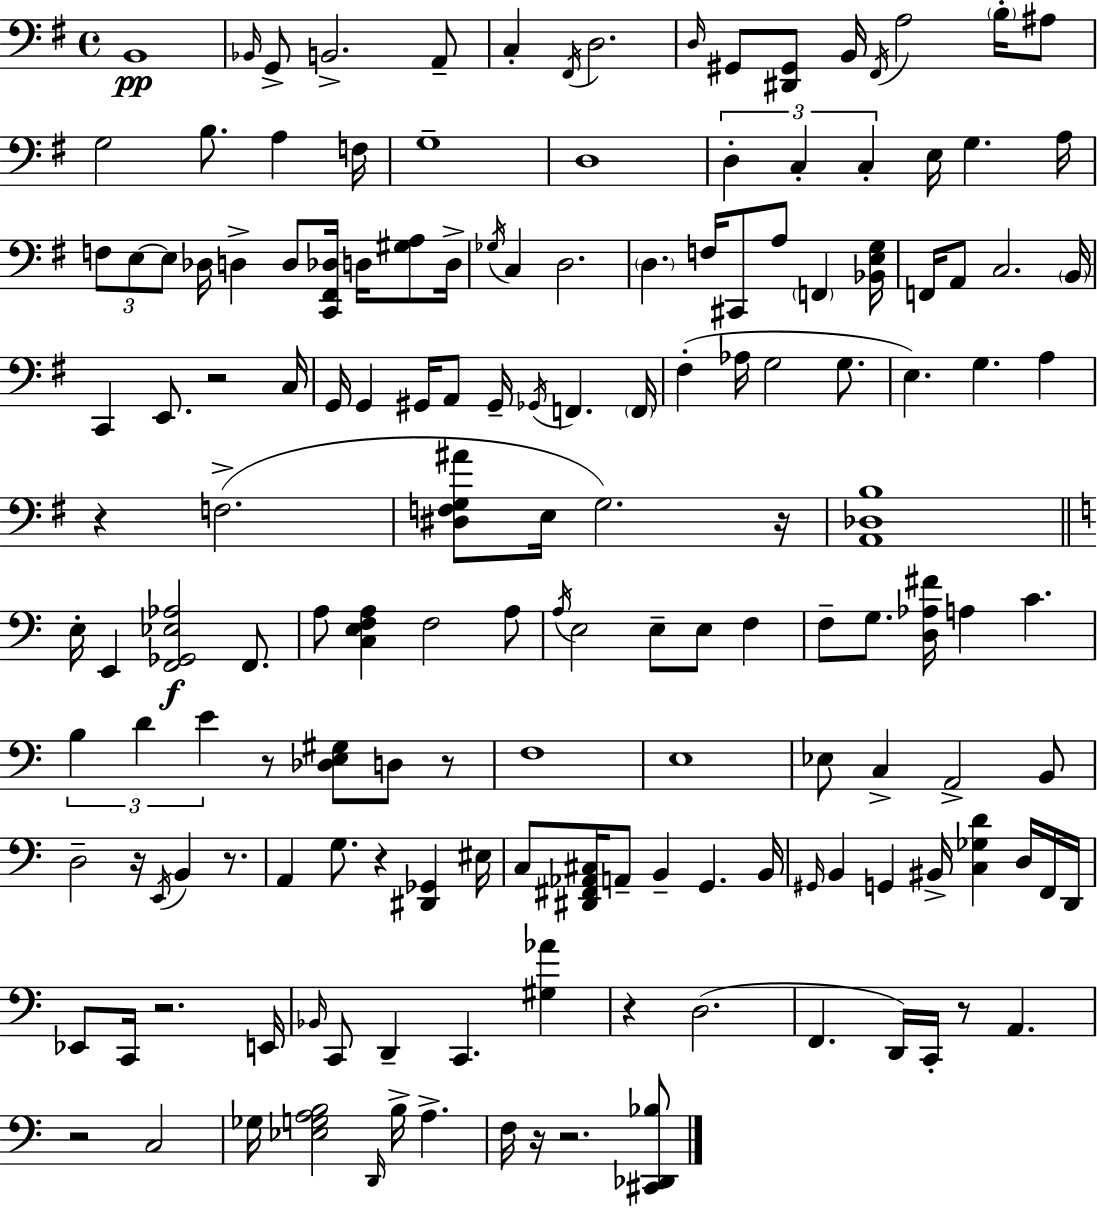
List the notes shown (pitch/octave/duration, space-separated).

B2/w {Bb2/s} G2/e B2/h. A2/e C3/q {F#2/s} D3/h. {D3/s} G#2/e [D#2,G#2]/e B2/s {F#2/s} A3/h B3/s A#3/e G3/h B3/e. A3/q F3/s G3/w D3/w 3(D3/q C3/q C3/q) E3/s G3/q. A3/s 3(F3/e E3/e E3/e) Db3/s D3/q D3/e [C2,F#2,Db3]/s D3/s [G#3,A3]/e D3/s {Gb3/s} C3/q D3/h. D3/q. F3/s C#2/e A3/e F2/q [Bb2,E3,G3]/s F2/s A2/e C3/h. B2/s C2/q E2/e. R/h C3/s G2/s G2/q G#2/s A2/e G#2/s {Gb2/s} F2/q. F2/s F#3/q Ab3/s G3/h G3/e. E3/q. G3/q. A3/q R/q F3/h. [D#3,F3,G3,A#4]/e E3/s G3/h. R/s [A2,Db3,B3]/w E3/s E2/q [F2,Gb2,Eb3,Ab3]/h F2/e. A3/e [C3,E3,F3,A3]/q F3/h A3/e {A3/s} E3/h E3/e E3/e F3/q F3/e G3/e. [D3,Ab3,F#4]/s A3/q C4/q. 3(B3/q D4/q E4/q) R/e [Db3,E3,G#3]/e D3/e R/e F3/w E3/w Eb3/e C3/q A2/h B2/e D3/h R/s {E2/s} B2/q R/e. A2/q G3/e. R/q [D#2,Gb2]/q E#3/s C3/e [D#2,F#2,Ab2,C#3]/s A2/e B2/q G2/q. B2/s {G#2/s} B2/q G2/q B#2/s [C3,Gb3,D4]/q D3/s F2/s D2/s Eb2/e C2/s R/h. E2/s {Bb2/s} C2/e D2/q C2/q. [G#3,Ab4]/q R/q D3/h. F2/q. D2/s C2/s R/e A2/q. R/h C3/h Gb3/s [Eb3,G3,A3,B3]/h {D2/s} B3/s A3/q. F3/s R/s R/h. [C#2,Db2,Bb3]/e